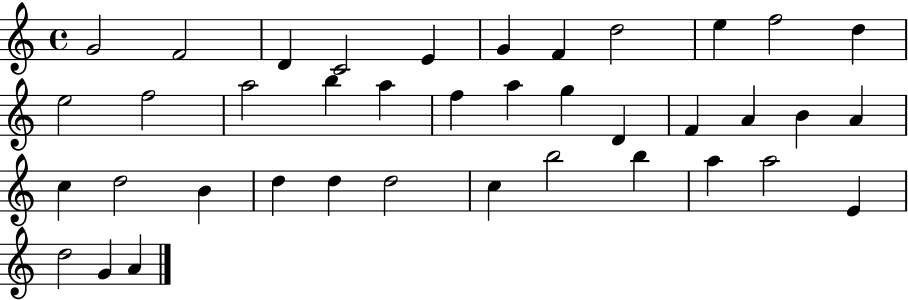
{
  \clef treble
  \time 4/4
  \defaultTimeSignature
  \key c \major
  g'2 f'2 | d'4 c'2 e'4 | g'4 f'4 d''2 | e''4 f''2 d''4 | \break e''2 f''2 | a''2 b''4 a''4 | f''4 a''4 g''4 d'4 | f'4 a'4 b'4 a'4 | \break c''4 d''2 b'4 | d''4 d''4 d''2 | c''4 b''2 b''4 | a''4 a''2 e'4 | \break d''2 g'4 a'4 | \bar "|."
}